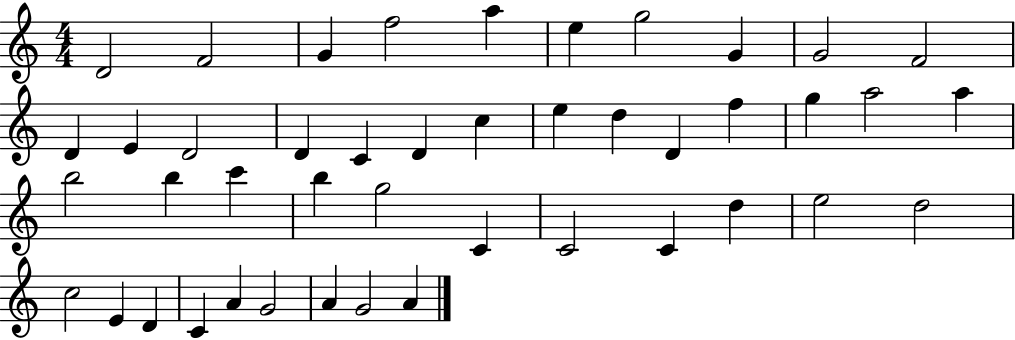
X:1
T:
M:4/4
L:1/8
K:C
D4 F4 | G2 f4 a2 | e2 g4 G2 | G4 F4 |
D2 E2 D4 | D2 C2 D2 c2 | e2 d2 D2 f2 | g2 a4 a2 |
b4 b2 c'2 | b2 g4 C2 | C4 C2 d2 | e4 d4 |
c4 E2 D2 | C2 A2 G4 | A2 G4 A2 |]